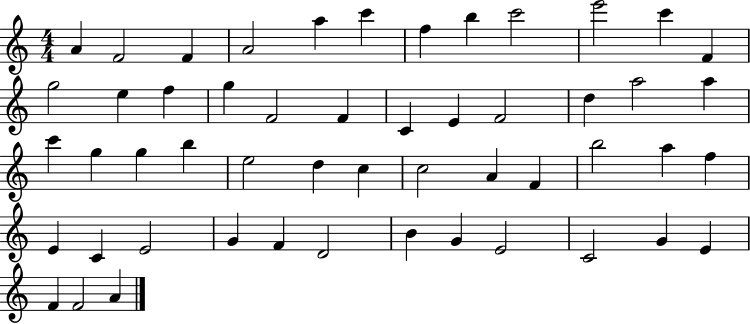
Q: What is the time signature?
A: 4/4